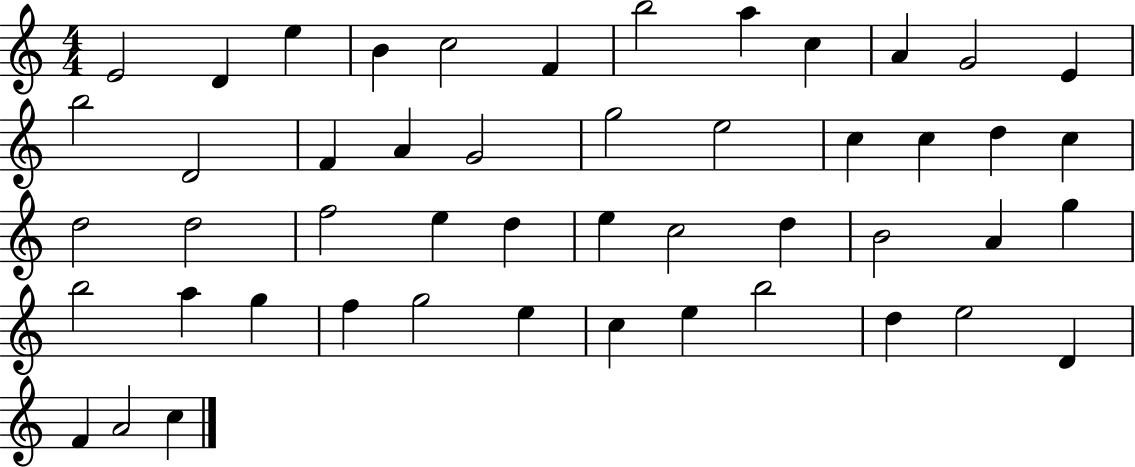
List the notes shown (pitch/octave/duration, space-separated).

E4/h D4/q E5/q B4/q C5/h F4/q B5/h A5/q C5/q A4/q G4/h E4/q B5/h D4/h F4/q A4/q G4/h G5/h E5/h C5/q C5/q D5/q C5/q D5/h D5/h F5/h E5/q D5/q E5/q C5/h D5/q B4/h A4/q G5/q B5/h A5/q G5/q F5/q G5/h E5/q C5/q E5/q B5/h D5/q E5/h D4/q F4/q A4/h C5/q